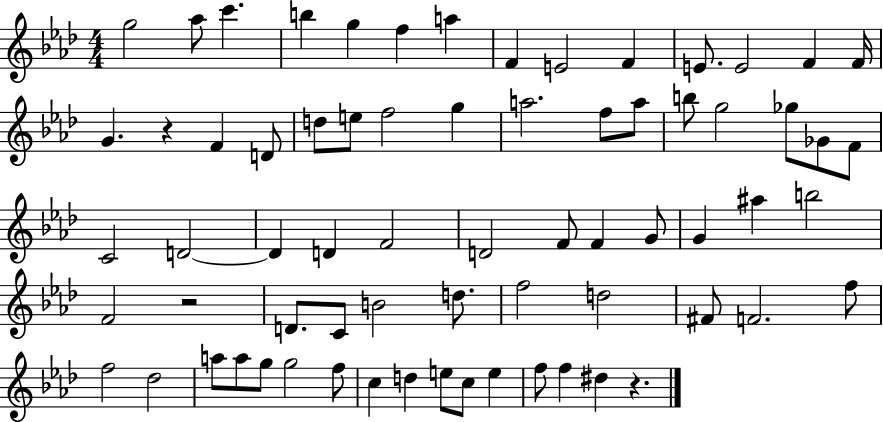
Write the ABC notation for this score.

X:1
T:
M:4/4
L:1/8
K:Ab
g4 a c'3 | =b2 g2 f2 =a2 | F2 =E4 F2 | =E3/2 =E4 F2 F/2 |
G3 z2 F2 =D | =d =e f4 g2 | =a6 f =a | =b g4 _g _G F |
C4 =D4- | =D2 =D2 F4 | =D4 F F2 G | G2 ^a2 =b4 |
F4 z4 | =D3/2 C =B4 =d3/2 | f4 =d4 | ^F =F6 =f |
f4 d4 | =a =a g g4 f | c2 =d2 =e c =e2 | f f2 ^d2 z3 |]